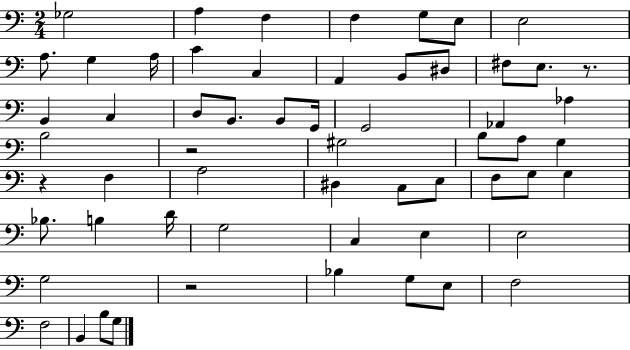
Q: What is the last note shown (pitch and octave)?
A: G3